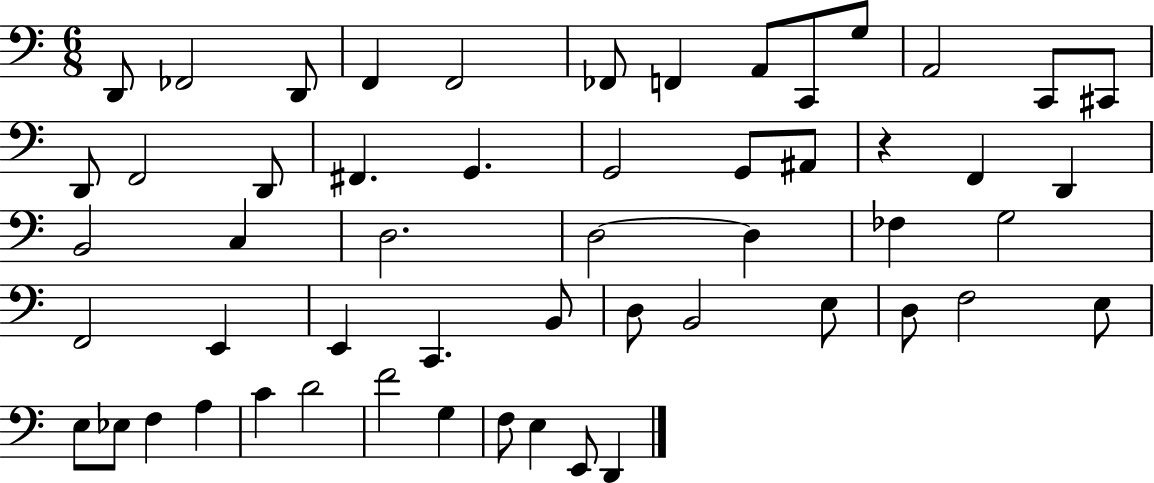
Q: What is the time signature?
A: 6/8